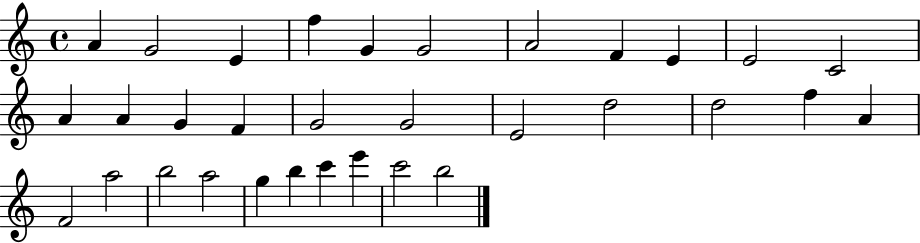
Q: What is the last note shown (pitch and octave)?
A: B5